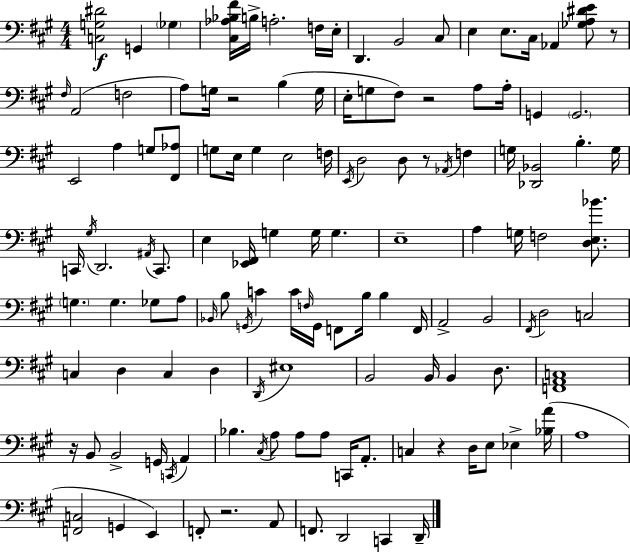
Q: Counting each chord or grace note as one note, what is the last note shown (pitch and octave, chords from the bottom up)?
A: D2